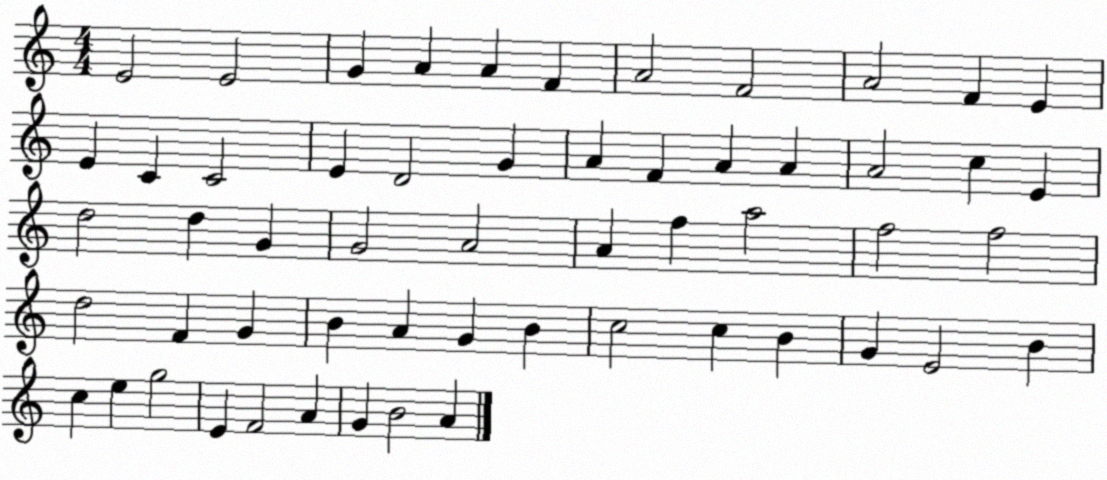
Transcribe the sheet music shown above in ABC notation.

X:1
T:
M:4/4
L:1/8
K:C
E4 E4 | G2 A2 A2 F2 | A4 F4 | A4 F2 E2 |
E2 C2 C4 | E2 D4 G2 | A2 F2 A2 A2 | A4 c2 E2 |
d4 d2 G2 | G4 A4 | A2 f2 a4 | f4 f4 |
d4 F2 G2 | B2 A2 G2 B2 | c4 c2 B2 | G2 E4 B2 |
c2 e2 g4 | E2 F4 A2 | G2 B4 A2 |]